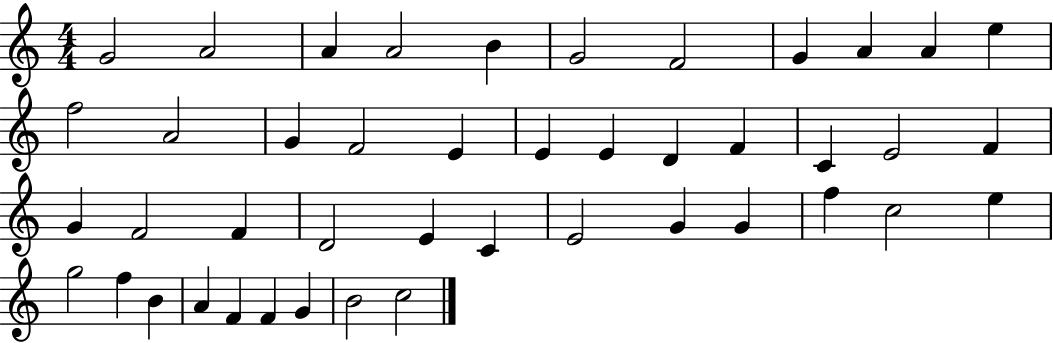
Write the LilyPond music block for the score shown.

{
  \clef treble
  \numericTimeSignature
  \time 4/4
  \key c \major
  g'2 a'2 | a'4 a'2 b'4 | g'2 f'2 | g'4 a'4 a'4 e''4 | \break f''2 a'2 | g'4 f'2 e'4 | e'4 e'4 d'4 f'4 | c'4 e'2 f'4 | \break g'4 f'2 f'4 | d'2 e'4 c'4 | e'2 g'4 g'4 | f''4 c''2 e''4 | \break g''2 f''4 b'4 | a'4 f'4 f'4 g'4 | b'2 c''2 | \bar "|."
}